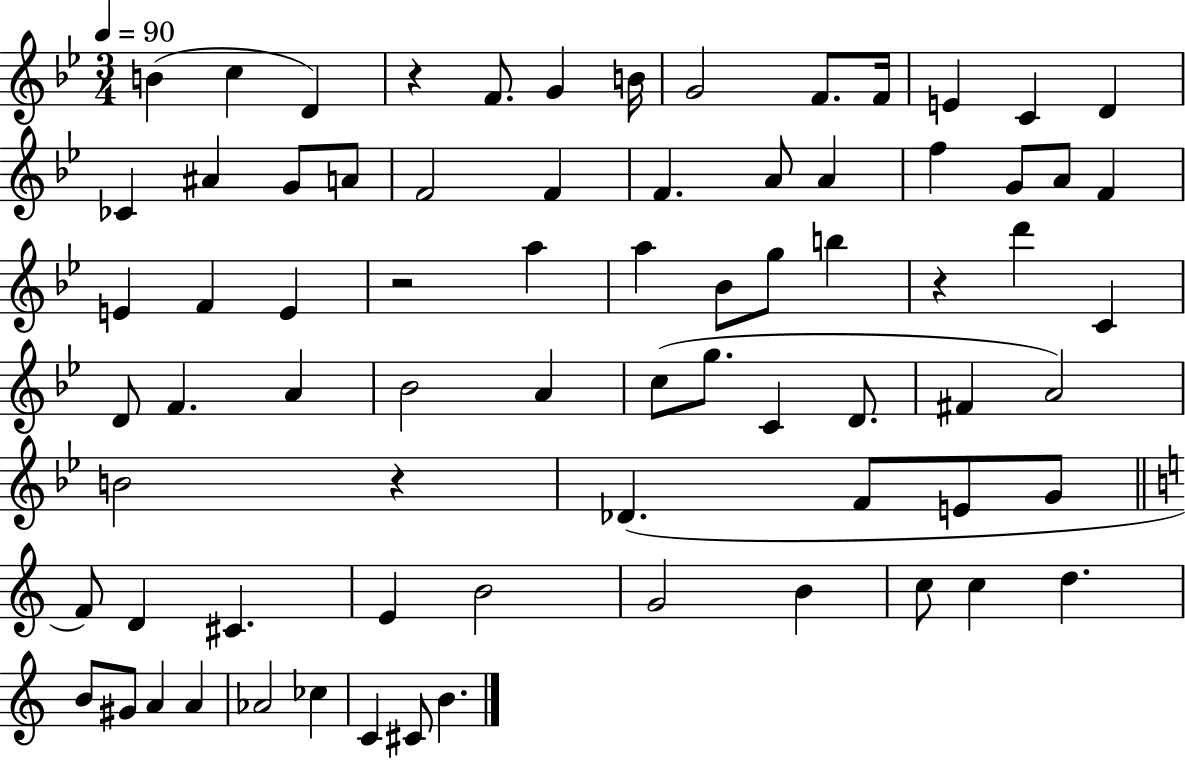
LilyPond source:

{
  \clef treble
  \numericTimeSignature
  \time 3/4
  \key bes \major
  \tempo 4 = 90
  b'4( c''4 d'4) | r4 f'8. g'4 b'16 | g'2 f'8. f'16 | e'4 c'4 d'4 | \break ces'4 ais'4 g'8 a'8 | f'2 f'4 | f'4. a'8 a'4 | f''4 g'8 a'8 f'4 | \break e'4 f'4 e'4 | r2 a''4 | a''4 bes'8 g''8 b''4 | r4 d'''4 c'4 | \break d'8 f'4. a'4 | bes'2 a'4 | c''8( g''8. c'4 d'8. | fis'4 a'2) | \break b'2 r4 | des'4.( f'8 e'8 g'8 | \bar "||" \break \key a \minor f'8) d'4 cis'4. | e'4 b'2 | g'2 b'4 | c''8 c''4 d''4. | \break b'8 gis'8 a'4 a'4 | aes'2 ces''4 | c'4 cis'8 b'4. | \bar "|."
}